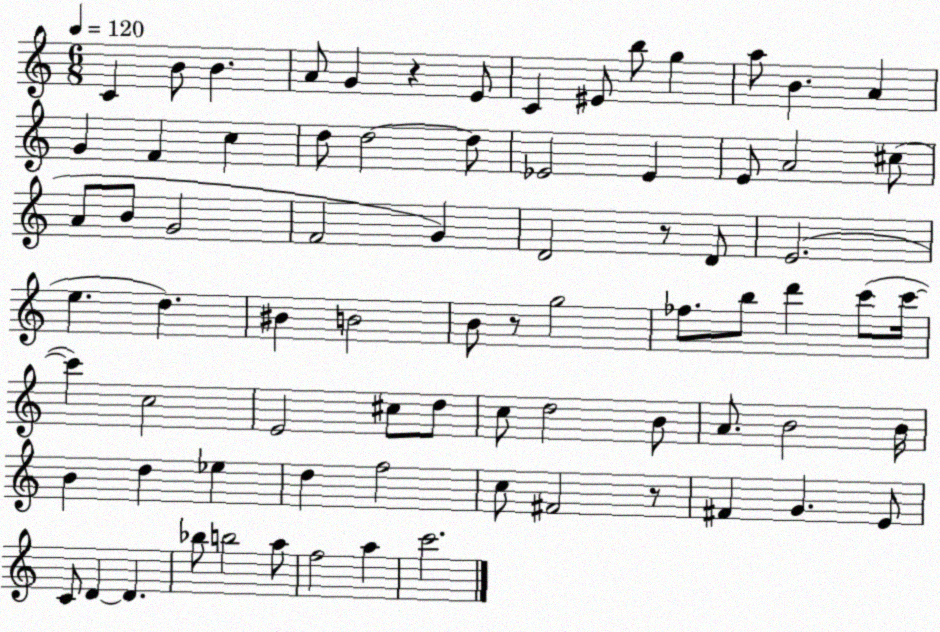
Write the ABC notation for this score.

X:1
T:
M:6/8
L:1/8
Q:1/4=120
K:C
C2 B B3 | A G2 z2 E | C2 ^E b g2 | a B3 A2 |
G2 F2 c2 | d d4- d | _E4 _E2 | E A4 (^c |
A B G4 | F4 G2) | D4 z D | (E6 |
e3 d3) | ^B2 =B4 | B z g4 | _f3/2 b d'2 (c' c'/2- |
c'2) c4 | E4 ^c d | c d4 B | A3/2 B4 B/2 |
B2 d2 _e2 | d2 f4 | c ^F4 z | ^F2 G3 E |
C D2- D3 | _b =b4 a | f4 a2 | c'6 |]